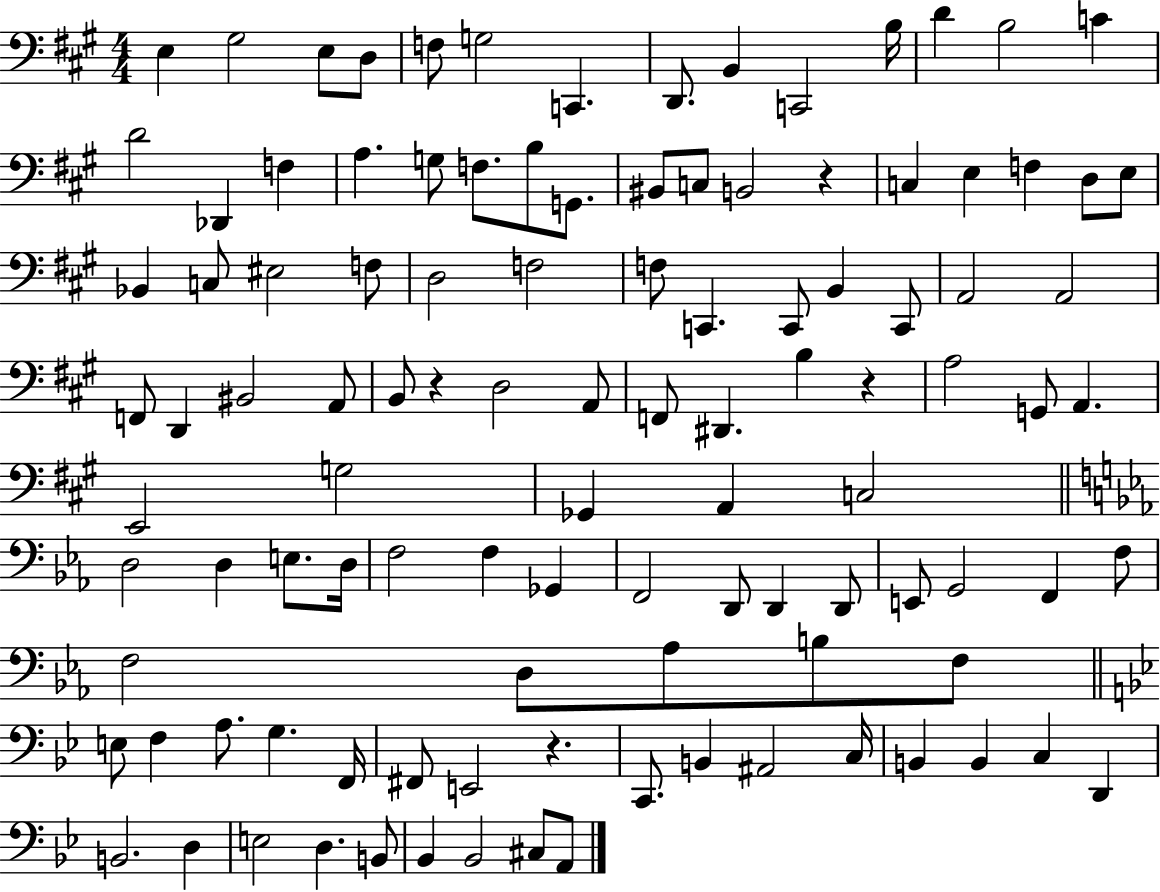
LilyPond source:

{
  \clef bass
  \numericTimeSignature
  \time 4/4
  \key a \major
  e4 gis2 e8 d8 | f8 g2 c,4. | d,8. b,4 c,2 b16 | d'4 b2 c'4 | \break d'2 des,4 f4 | a4. g8 f8. b8 g,8. | bis,8 c8 b,2 r4 | c4 e4 f4 d8 e8 | \break bes,4 c8 eis2 f8 | d2 f2 | f8 c,4. c,8 b,4 c,8 | a,2 a,2 | \break f,8 d,4 bis,2 a,8 | b,8 r4 d2 a,8 | f,8 dis,4. b4 r4 | a2 g,8 a,4. | \break e,2 g2 | ges,4 a,4 c2 | \bar "||" \break \key ees \major d2 d4 e8. d16 | f2 f4 ges,4 | f,2 d,8 d,4 d,8 | e,8 g,2 f,4 f8 | \break f2 d8 aes8 b8 f8 | \bar "||" \break \key bes \major e8 f4 a8. g4. f,16 | fis,8 e,2 r4. | c,8. b,4 ais,2 c16 | b,4 b,4 c4 d,4 | \break b,2. d4 | e2 d4. b,8 | bes,4 bes,2 cis8 a,8 | \bar "|."
}